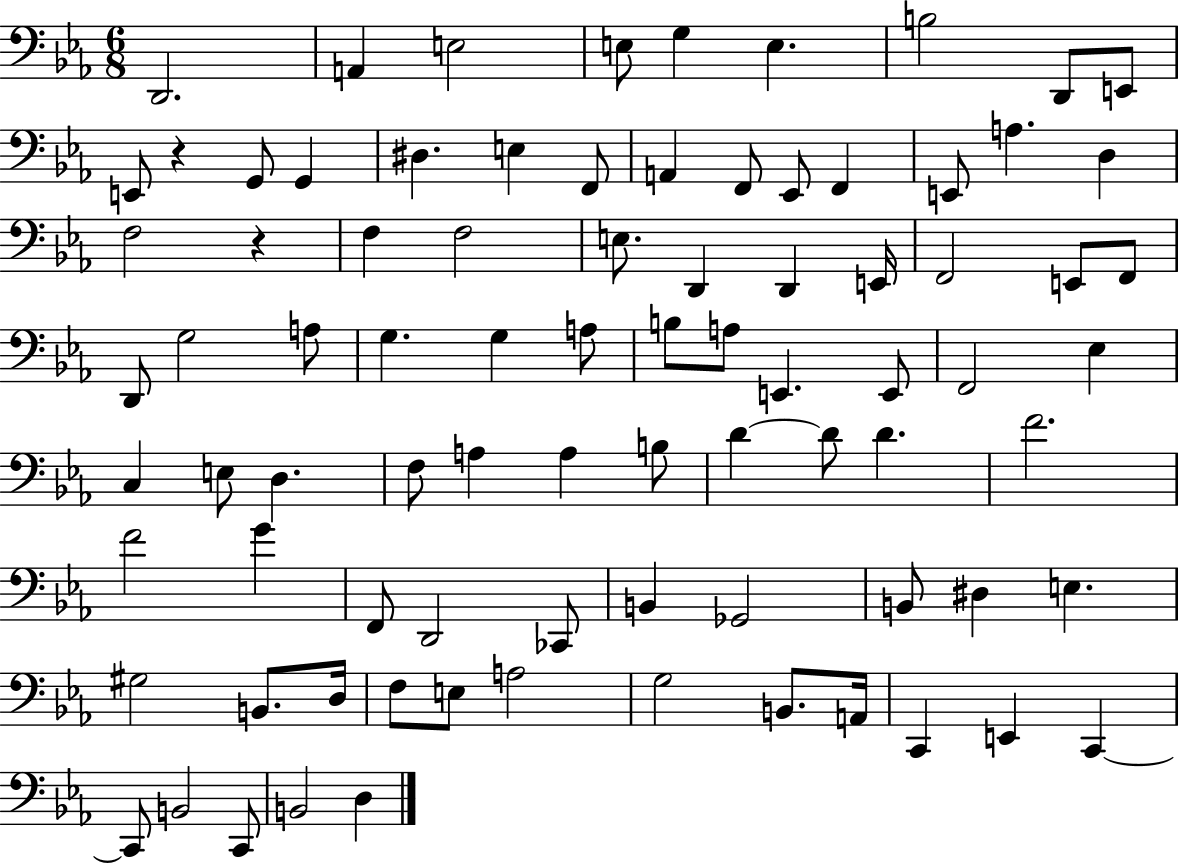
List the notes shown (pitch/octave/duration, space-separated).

D2/h. A2/q E3/h E3/e G3/q E3/q. B3/h D2/e E2/e E2/e R/q G2/e G2/q D#3/q. E3/q F2/e A2/q F2/e Eb2/e F2/q E2/e A3/q. D3/q F3/h R/q F3/q F3/h E3/e. D2/q D2/q E2/s F2/h E2/e F2/e D2/e G3/h A3/e G3/q. G3/q A3/e B3/e A3/e E2/q. E2/e F2/h Eb3/q C3/q E3/e D3/q. F3/e A3/q A3/q B3/e D4/q D4/e D4/q. F4/h. F4/h G4/q F2/e D2/h Cb2/e B2/q Gb2/h B2/e D#3/q E3/q. G#3/h B2/e. D3/s F3/e E3/e A3/h G3/h B2/e. A2/s C2/q E2/q C2/q C2/e B2/h C2/e B2/h D3/q